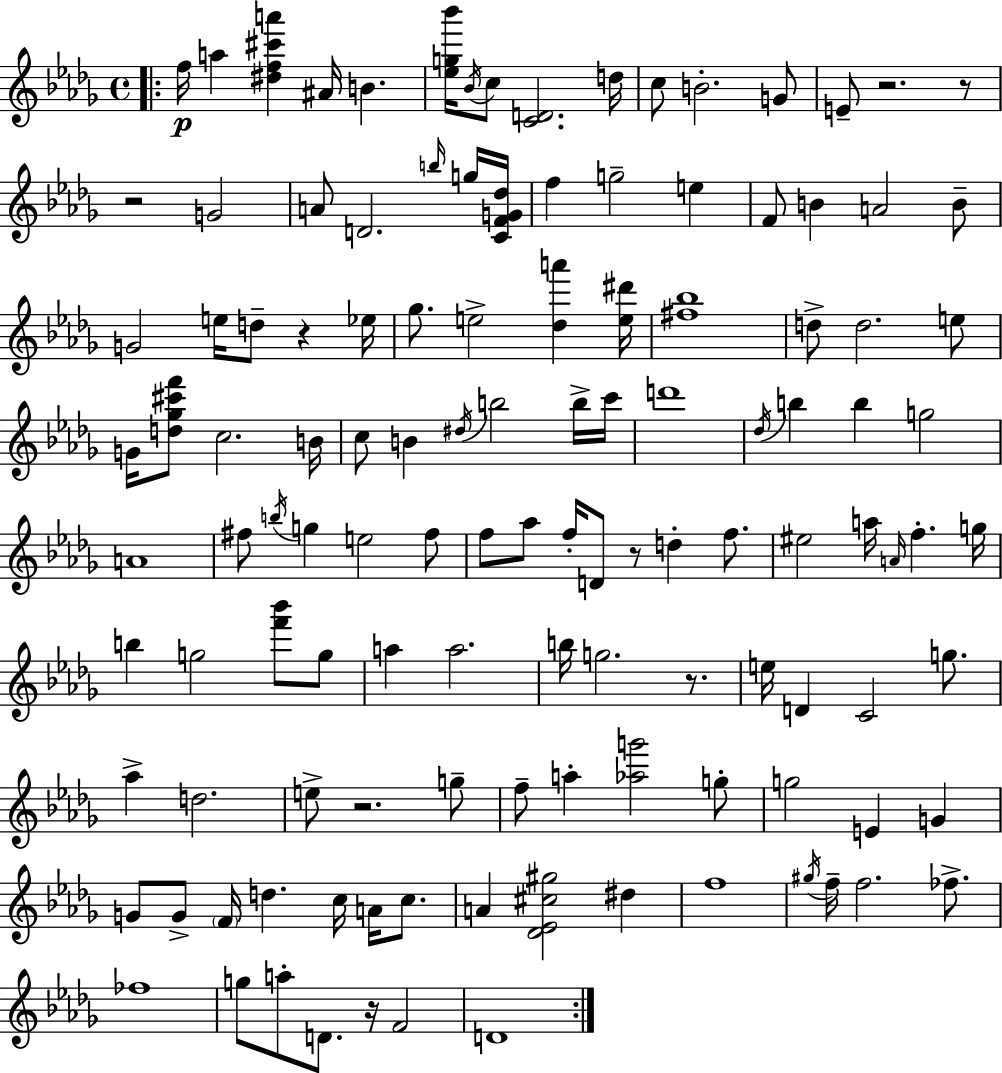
X:1
T:
M:C
L:1/8
K:Bbm
|: !p!f/2 =a2 [^df^c'=a']2 ^A/2 =B3 | [e=gb']/2 {/B/2} c [C=D]6 =d/2 | c .=B6 =G | !tenuto!=E z6 z |
z4 =G4 | =A =D6 {=b/2} =g/2 [CF=G_d]/2 | f2 !tenuto!=g4 =e2 | F =B2 =A4 !tenuto!=B |
=G4 =e/2 !tenuto!=d z2 _e/2 | g3/2 !accent!=e4 [d=a']2 [=e^d']/2 | [^fb]8 | !accent!=d =d6 =e |
=G/2 [=d_g^c'f'] =c6 =B/2 | c =B2 {/^d/2} =b4 !accent!=b/2 c'/2 | =d'8 | {/d/2} =b2 =b2 =g4 |
=A8 | ^f {/=b/2} =g2 =e4 ^f | f a .f/2 =D z .=d2 f3/2 | ^e4 =a/2 {=A/2} .f3 =g/2 |
=b2 =g4 [f'_b'] =g | =a2 =a6 | =b/2 =g6 z3/2 | =e/2 =D2 C4 =g3/2 |
!accent!a2 =d6 | !accent!=e z6 !tenuto!=g | !tenuto!f .=a2 [_a=g']4 .=g | =g4 =E2 =G2 |
=G !accent!=G F/2 =d3 c/2 =A/2 c3/2 | =A2 [DE^c^g]4 ^d2 | f8 | {/^g/2} !tenuto!f/2 f6 !accent!_f3/2 |
_f8 | =g .=a =D3/2 z/2 F4 | =D8 :|